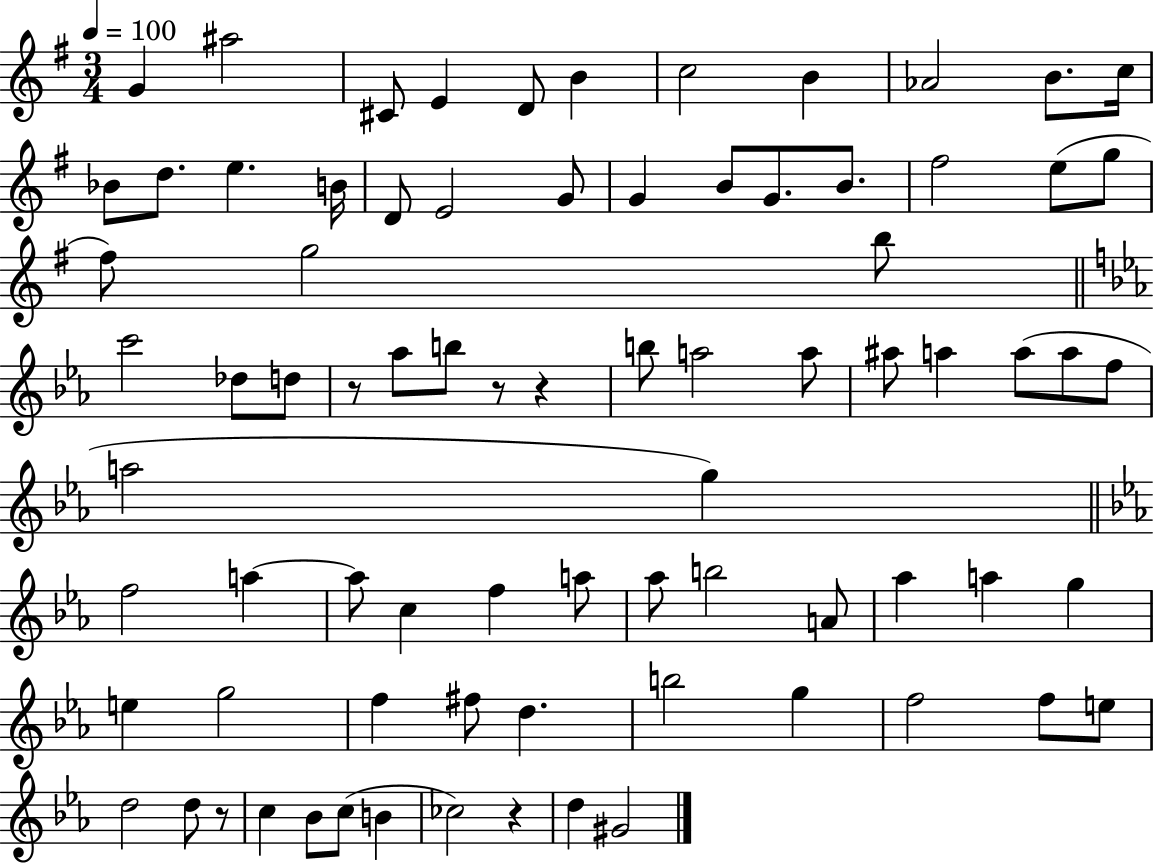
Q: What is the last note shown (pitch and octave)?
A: G#4